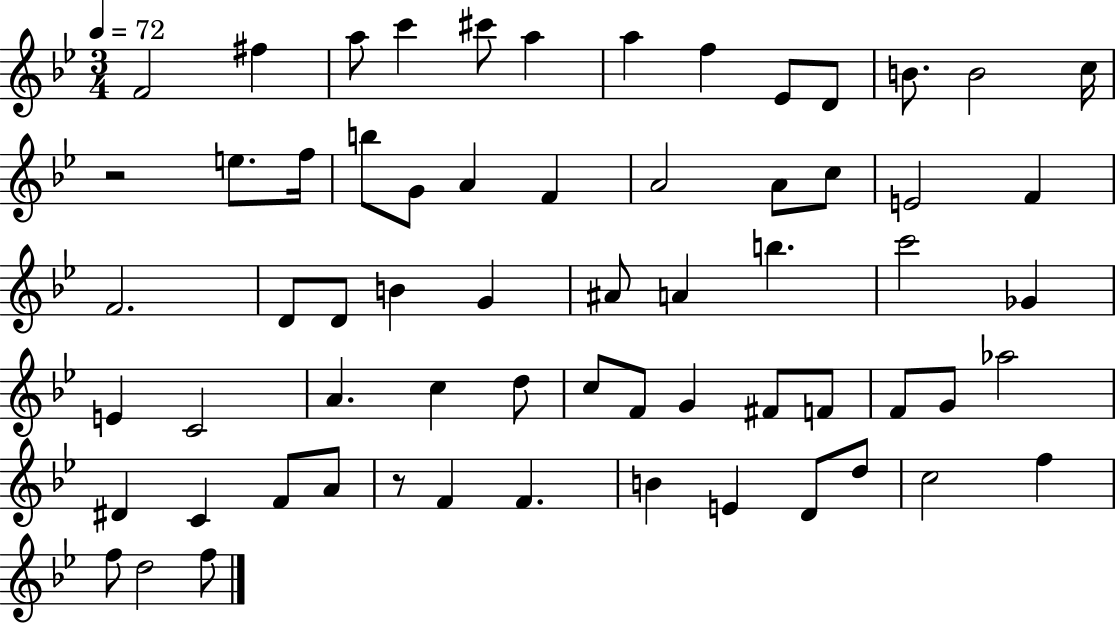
X:1
T:
M:3/4
L:1/8
Q:1/4=72
K:Bb
F4 ^f2 | a c'2 ^c' a2 | a2 f2 E D | =B3/2 =B4 c/2 |
z4 =e3/2 f/2 | =b G A2 F2 | A4 A c | =E4 F2 |
F6 | D D =B2 G2 | ^A =A2 =b3 | c'4 _G2 |
=E2 C4 | A3 c2 d | c F G2 ^F =F | F G _a4 |
^D2 C2 F A | z F2 F3 | =B2 =E2 D d | c4 f2 |
f d4 f |]